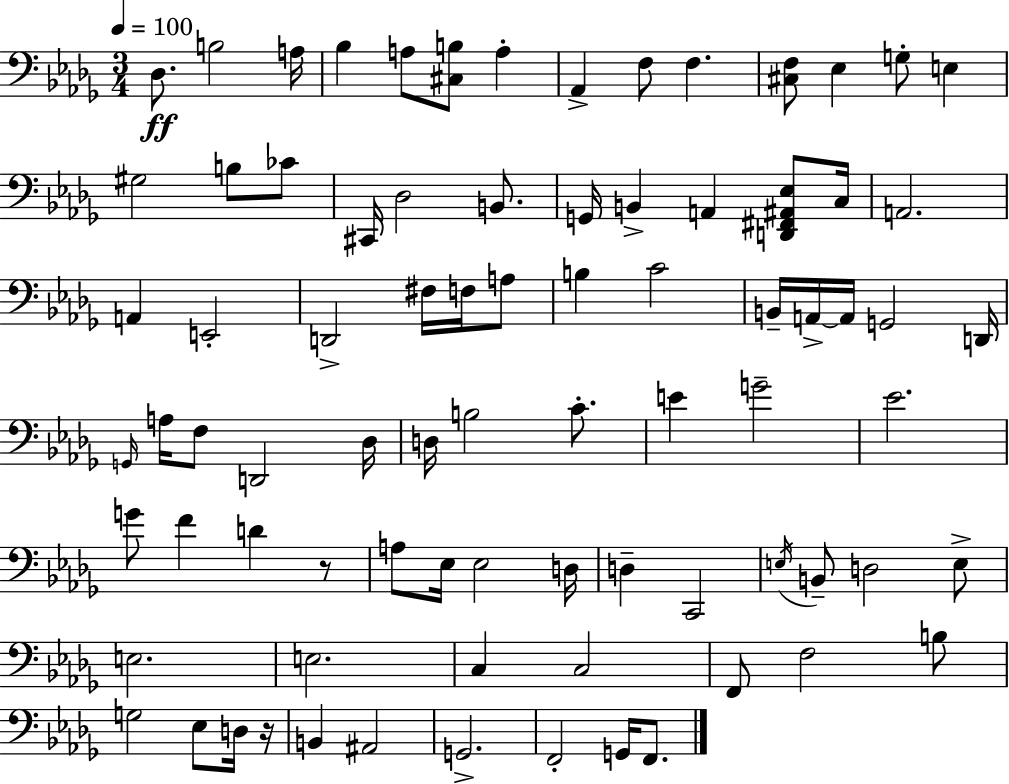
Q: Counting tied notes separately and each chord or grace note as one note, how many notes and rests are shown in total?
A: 81